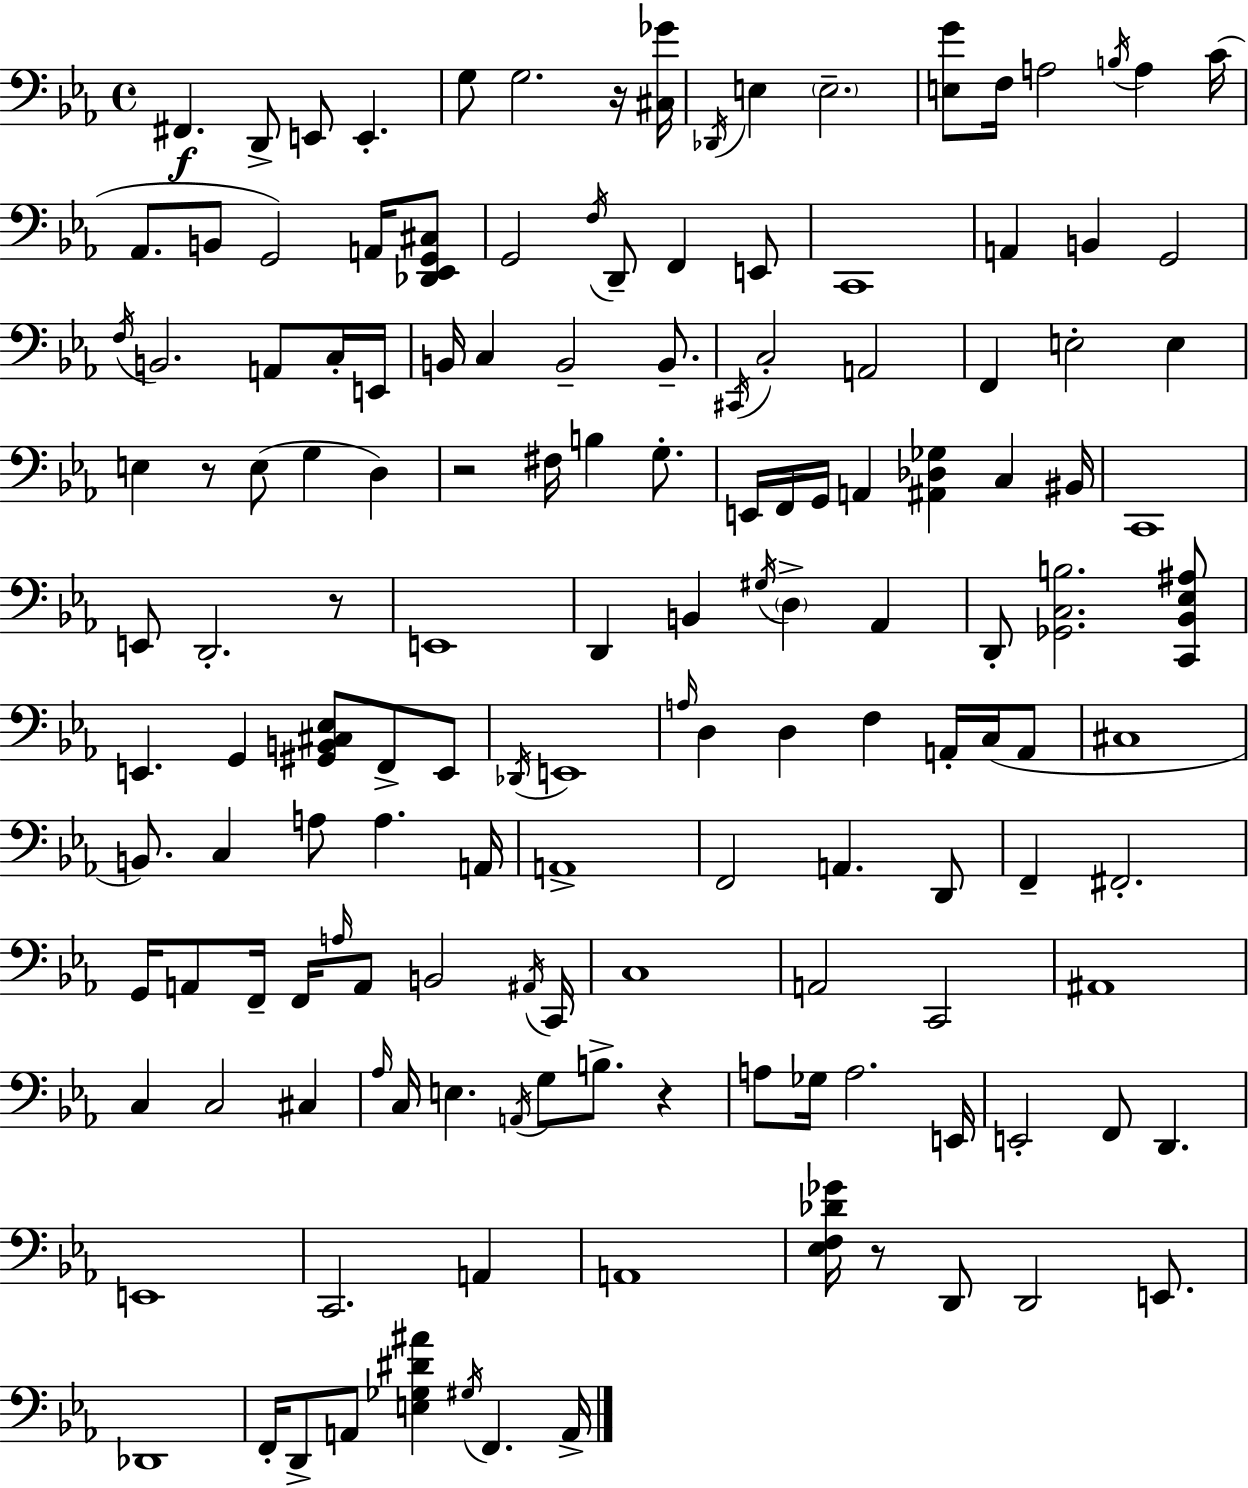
{
  \clef bass
  \time 4/4
  \defaultTimeSignature
  \key ees \major
  fis,4.\f d,8-> e,8 e,4.-. | g8 g2. r16 <cis ges'>16 | \acciaccatura { des,16 } e4 \parenthesize e2.-- | <e g'>8 f16 a2 \acciaccatura { b16 } a4 c'16( | \break aes,8. b,8 g,2) a,16 <des, ees, g, cis>8 | g,2 \acciaccatura { f16 } d,8-- f,4 e,8 | c,1 | a,4 b,4 g,2 | \break \acciaccatura { f16 } b,2. a,8 c16-. e,16 | b,16 c4 b,2-- b,8.-- | \acciaccatura { cis,16 } c2-. a,2 | f,4 e2-. e4 | \break e4 r8 e8( g4 d4) | r2 fis16 b4 g8.-. | e,16 f,16 g,16 a,4 <ais, des ges>4 c4 bis,16 | c,1 | \break e,8 d,2.-. r8 | e,1 | d,4 b,4 \acciaccatura { gis16 } \parenthesize d4-> aes,4 | d,8-. <ges, c b>2. <c, bes, ees ais>8 | \break e,4. g,4 <gis, b, cis ees>8 f,8-> e,8 | \acciaccatura { des,16 } e,1 | \grace { a16 } d4 d4 f4 a,16-. c16( a,8 | cis1 | \break b,8.) c4 a8 a4. a,16 | a,1-> | f,2 a,4. d,8 | f,4-- fis,2.-. | \break g,16 a,8 f,16-- f,16 \grace { a16 } a,8 b,2 \acciaccatura { ais,16 } c,16 | c1 | a,2 c,2 | ais,1 | \break c4 c2 cis4 | \grace { aes16 } c16 e4. \acciaccatura { a,16 } g8 b8.-> r4 | a8 ges16 a2. e,16 | e,2-. f,8 d,4. | \break e,1 | c,2. a,4 | a,1 | <ees f des' ges'>16 r8 d,8 d,2 e,8. | \break des,1 | f,16-. d,8-> a,8 <e ges dis' ais'>4 \acciaccatura { gis16 } f,4. a,16-> | \bar "|."
}